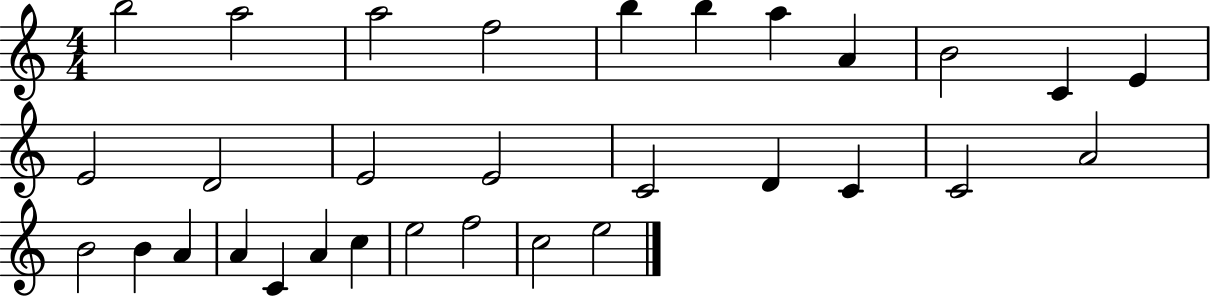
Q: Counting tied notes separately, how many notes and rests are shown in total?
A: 31